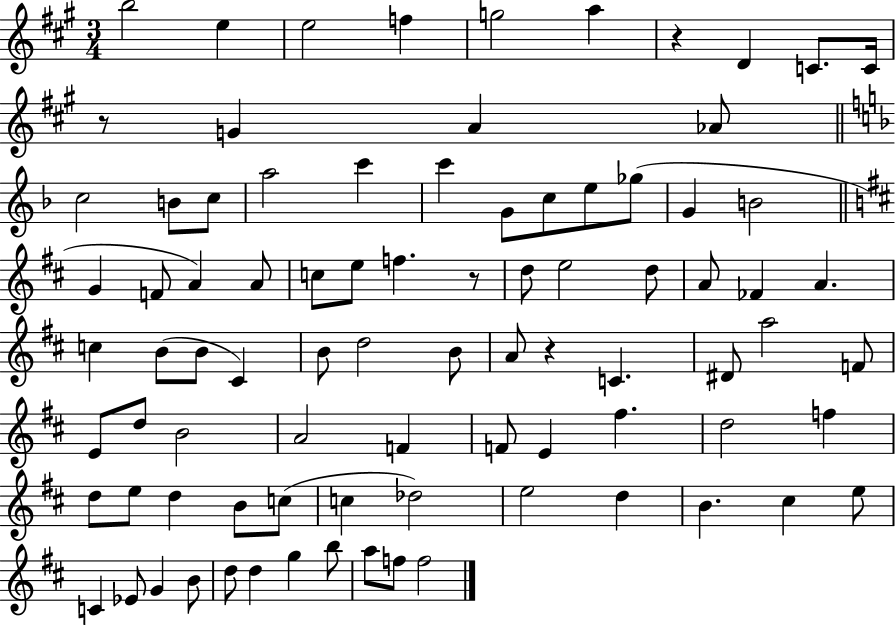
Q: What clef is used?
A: treble